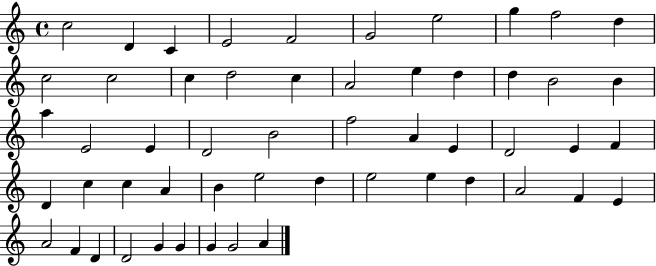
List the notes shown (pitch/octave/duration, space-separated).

C5/h D4/q C4/q E4/h F4/h G4/h E5/h G5/q F5/h D5/q C5/h C5/h C5/q D5/h C5/q A4/h E5/q D5/q D5/q B4/h B4/q A5/q E4/h E4/q D4/h B4/h F5/h A4/q E4/q D4/h E4/q F4/q D4/q C5/q C5/q A4/q B4/q E5/h D5/q E5/h E5/q D5/q A4/h F4/q E4/q A4/h F4/q D4/q D4/h G4/q G4/q G4/q G4/h A4/q